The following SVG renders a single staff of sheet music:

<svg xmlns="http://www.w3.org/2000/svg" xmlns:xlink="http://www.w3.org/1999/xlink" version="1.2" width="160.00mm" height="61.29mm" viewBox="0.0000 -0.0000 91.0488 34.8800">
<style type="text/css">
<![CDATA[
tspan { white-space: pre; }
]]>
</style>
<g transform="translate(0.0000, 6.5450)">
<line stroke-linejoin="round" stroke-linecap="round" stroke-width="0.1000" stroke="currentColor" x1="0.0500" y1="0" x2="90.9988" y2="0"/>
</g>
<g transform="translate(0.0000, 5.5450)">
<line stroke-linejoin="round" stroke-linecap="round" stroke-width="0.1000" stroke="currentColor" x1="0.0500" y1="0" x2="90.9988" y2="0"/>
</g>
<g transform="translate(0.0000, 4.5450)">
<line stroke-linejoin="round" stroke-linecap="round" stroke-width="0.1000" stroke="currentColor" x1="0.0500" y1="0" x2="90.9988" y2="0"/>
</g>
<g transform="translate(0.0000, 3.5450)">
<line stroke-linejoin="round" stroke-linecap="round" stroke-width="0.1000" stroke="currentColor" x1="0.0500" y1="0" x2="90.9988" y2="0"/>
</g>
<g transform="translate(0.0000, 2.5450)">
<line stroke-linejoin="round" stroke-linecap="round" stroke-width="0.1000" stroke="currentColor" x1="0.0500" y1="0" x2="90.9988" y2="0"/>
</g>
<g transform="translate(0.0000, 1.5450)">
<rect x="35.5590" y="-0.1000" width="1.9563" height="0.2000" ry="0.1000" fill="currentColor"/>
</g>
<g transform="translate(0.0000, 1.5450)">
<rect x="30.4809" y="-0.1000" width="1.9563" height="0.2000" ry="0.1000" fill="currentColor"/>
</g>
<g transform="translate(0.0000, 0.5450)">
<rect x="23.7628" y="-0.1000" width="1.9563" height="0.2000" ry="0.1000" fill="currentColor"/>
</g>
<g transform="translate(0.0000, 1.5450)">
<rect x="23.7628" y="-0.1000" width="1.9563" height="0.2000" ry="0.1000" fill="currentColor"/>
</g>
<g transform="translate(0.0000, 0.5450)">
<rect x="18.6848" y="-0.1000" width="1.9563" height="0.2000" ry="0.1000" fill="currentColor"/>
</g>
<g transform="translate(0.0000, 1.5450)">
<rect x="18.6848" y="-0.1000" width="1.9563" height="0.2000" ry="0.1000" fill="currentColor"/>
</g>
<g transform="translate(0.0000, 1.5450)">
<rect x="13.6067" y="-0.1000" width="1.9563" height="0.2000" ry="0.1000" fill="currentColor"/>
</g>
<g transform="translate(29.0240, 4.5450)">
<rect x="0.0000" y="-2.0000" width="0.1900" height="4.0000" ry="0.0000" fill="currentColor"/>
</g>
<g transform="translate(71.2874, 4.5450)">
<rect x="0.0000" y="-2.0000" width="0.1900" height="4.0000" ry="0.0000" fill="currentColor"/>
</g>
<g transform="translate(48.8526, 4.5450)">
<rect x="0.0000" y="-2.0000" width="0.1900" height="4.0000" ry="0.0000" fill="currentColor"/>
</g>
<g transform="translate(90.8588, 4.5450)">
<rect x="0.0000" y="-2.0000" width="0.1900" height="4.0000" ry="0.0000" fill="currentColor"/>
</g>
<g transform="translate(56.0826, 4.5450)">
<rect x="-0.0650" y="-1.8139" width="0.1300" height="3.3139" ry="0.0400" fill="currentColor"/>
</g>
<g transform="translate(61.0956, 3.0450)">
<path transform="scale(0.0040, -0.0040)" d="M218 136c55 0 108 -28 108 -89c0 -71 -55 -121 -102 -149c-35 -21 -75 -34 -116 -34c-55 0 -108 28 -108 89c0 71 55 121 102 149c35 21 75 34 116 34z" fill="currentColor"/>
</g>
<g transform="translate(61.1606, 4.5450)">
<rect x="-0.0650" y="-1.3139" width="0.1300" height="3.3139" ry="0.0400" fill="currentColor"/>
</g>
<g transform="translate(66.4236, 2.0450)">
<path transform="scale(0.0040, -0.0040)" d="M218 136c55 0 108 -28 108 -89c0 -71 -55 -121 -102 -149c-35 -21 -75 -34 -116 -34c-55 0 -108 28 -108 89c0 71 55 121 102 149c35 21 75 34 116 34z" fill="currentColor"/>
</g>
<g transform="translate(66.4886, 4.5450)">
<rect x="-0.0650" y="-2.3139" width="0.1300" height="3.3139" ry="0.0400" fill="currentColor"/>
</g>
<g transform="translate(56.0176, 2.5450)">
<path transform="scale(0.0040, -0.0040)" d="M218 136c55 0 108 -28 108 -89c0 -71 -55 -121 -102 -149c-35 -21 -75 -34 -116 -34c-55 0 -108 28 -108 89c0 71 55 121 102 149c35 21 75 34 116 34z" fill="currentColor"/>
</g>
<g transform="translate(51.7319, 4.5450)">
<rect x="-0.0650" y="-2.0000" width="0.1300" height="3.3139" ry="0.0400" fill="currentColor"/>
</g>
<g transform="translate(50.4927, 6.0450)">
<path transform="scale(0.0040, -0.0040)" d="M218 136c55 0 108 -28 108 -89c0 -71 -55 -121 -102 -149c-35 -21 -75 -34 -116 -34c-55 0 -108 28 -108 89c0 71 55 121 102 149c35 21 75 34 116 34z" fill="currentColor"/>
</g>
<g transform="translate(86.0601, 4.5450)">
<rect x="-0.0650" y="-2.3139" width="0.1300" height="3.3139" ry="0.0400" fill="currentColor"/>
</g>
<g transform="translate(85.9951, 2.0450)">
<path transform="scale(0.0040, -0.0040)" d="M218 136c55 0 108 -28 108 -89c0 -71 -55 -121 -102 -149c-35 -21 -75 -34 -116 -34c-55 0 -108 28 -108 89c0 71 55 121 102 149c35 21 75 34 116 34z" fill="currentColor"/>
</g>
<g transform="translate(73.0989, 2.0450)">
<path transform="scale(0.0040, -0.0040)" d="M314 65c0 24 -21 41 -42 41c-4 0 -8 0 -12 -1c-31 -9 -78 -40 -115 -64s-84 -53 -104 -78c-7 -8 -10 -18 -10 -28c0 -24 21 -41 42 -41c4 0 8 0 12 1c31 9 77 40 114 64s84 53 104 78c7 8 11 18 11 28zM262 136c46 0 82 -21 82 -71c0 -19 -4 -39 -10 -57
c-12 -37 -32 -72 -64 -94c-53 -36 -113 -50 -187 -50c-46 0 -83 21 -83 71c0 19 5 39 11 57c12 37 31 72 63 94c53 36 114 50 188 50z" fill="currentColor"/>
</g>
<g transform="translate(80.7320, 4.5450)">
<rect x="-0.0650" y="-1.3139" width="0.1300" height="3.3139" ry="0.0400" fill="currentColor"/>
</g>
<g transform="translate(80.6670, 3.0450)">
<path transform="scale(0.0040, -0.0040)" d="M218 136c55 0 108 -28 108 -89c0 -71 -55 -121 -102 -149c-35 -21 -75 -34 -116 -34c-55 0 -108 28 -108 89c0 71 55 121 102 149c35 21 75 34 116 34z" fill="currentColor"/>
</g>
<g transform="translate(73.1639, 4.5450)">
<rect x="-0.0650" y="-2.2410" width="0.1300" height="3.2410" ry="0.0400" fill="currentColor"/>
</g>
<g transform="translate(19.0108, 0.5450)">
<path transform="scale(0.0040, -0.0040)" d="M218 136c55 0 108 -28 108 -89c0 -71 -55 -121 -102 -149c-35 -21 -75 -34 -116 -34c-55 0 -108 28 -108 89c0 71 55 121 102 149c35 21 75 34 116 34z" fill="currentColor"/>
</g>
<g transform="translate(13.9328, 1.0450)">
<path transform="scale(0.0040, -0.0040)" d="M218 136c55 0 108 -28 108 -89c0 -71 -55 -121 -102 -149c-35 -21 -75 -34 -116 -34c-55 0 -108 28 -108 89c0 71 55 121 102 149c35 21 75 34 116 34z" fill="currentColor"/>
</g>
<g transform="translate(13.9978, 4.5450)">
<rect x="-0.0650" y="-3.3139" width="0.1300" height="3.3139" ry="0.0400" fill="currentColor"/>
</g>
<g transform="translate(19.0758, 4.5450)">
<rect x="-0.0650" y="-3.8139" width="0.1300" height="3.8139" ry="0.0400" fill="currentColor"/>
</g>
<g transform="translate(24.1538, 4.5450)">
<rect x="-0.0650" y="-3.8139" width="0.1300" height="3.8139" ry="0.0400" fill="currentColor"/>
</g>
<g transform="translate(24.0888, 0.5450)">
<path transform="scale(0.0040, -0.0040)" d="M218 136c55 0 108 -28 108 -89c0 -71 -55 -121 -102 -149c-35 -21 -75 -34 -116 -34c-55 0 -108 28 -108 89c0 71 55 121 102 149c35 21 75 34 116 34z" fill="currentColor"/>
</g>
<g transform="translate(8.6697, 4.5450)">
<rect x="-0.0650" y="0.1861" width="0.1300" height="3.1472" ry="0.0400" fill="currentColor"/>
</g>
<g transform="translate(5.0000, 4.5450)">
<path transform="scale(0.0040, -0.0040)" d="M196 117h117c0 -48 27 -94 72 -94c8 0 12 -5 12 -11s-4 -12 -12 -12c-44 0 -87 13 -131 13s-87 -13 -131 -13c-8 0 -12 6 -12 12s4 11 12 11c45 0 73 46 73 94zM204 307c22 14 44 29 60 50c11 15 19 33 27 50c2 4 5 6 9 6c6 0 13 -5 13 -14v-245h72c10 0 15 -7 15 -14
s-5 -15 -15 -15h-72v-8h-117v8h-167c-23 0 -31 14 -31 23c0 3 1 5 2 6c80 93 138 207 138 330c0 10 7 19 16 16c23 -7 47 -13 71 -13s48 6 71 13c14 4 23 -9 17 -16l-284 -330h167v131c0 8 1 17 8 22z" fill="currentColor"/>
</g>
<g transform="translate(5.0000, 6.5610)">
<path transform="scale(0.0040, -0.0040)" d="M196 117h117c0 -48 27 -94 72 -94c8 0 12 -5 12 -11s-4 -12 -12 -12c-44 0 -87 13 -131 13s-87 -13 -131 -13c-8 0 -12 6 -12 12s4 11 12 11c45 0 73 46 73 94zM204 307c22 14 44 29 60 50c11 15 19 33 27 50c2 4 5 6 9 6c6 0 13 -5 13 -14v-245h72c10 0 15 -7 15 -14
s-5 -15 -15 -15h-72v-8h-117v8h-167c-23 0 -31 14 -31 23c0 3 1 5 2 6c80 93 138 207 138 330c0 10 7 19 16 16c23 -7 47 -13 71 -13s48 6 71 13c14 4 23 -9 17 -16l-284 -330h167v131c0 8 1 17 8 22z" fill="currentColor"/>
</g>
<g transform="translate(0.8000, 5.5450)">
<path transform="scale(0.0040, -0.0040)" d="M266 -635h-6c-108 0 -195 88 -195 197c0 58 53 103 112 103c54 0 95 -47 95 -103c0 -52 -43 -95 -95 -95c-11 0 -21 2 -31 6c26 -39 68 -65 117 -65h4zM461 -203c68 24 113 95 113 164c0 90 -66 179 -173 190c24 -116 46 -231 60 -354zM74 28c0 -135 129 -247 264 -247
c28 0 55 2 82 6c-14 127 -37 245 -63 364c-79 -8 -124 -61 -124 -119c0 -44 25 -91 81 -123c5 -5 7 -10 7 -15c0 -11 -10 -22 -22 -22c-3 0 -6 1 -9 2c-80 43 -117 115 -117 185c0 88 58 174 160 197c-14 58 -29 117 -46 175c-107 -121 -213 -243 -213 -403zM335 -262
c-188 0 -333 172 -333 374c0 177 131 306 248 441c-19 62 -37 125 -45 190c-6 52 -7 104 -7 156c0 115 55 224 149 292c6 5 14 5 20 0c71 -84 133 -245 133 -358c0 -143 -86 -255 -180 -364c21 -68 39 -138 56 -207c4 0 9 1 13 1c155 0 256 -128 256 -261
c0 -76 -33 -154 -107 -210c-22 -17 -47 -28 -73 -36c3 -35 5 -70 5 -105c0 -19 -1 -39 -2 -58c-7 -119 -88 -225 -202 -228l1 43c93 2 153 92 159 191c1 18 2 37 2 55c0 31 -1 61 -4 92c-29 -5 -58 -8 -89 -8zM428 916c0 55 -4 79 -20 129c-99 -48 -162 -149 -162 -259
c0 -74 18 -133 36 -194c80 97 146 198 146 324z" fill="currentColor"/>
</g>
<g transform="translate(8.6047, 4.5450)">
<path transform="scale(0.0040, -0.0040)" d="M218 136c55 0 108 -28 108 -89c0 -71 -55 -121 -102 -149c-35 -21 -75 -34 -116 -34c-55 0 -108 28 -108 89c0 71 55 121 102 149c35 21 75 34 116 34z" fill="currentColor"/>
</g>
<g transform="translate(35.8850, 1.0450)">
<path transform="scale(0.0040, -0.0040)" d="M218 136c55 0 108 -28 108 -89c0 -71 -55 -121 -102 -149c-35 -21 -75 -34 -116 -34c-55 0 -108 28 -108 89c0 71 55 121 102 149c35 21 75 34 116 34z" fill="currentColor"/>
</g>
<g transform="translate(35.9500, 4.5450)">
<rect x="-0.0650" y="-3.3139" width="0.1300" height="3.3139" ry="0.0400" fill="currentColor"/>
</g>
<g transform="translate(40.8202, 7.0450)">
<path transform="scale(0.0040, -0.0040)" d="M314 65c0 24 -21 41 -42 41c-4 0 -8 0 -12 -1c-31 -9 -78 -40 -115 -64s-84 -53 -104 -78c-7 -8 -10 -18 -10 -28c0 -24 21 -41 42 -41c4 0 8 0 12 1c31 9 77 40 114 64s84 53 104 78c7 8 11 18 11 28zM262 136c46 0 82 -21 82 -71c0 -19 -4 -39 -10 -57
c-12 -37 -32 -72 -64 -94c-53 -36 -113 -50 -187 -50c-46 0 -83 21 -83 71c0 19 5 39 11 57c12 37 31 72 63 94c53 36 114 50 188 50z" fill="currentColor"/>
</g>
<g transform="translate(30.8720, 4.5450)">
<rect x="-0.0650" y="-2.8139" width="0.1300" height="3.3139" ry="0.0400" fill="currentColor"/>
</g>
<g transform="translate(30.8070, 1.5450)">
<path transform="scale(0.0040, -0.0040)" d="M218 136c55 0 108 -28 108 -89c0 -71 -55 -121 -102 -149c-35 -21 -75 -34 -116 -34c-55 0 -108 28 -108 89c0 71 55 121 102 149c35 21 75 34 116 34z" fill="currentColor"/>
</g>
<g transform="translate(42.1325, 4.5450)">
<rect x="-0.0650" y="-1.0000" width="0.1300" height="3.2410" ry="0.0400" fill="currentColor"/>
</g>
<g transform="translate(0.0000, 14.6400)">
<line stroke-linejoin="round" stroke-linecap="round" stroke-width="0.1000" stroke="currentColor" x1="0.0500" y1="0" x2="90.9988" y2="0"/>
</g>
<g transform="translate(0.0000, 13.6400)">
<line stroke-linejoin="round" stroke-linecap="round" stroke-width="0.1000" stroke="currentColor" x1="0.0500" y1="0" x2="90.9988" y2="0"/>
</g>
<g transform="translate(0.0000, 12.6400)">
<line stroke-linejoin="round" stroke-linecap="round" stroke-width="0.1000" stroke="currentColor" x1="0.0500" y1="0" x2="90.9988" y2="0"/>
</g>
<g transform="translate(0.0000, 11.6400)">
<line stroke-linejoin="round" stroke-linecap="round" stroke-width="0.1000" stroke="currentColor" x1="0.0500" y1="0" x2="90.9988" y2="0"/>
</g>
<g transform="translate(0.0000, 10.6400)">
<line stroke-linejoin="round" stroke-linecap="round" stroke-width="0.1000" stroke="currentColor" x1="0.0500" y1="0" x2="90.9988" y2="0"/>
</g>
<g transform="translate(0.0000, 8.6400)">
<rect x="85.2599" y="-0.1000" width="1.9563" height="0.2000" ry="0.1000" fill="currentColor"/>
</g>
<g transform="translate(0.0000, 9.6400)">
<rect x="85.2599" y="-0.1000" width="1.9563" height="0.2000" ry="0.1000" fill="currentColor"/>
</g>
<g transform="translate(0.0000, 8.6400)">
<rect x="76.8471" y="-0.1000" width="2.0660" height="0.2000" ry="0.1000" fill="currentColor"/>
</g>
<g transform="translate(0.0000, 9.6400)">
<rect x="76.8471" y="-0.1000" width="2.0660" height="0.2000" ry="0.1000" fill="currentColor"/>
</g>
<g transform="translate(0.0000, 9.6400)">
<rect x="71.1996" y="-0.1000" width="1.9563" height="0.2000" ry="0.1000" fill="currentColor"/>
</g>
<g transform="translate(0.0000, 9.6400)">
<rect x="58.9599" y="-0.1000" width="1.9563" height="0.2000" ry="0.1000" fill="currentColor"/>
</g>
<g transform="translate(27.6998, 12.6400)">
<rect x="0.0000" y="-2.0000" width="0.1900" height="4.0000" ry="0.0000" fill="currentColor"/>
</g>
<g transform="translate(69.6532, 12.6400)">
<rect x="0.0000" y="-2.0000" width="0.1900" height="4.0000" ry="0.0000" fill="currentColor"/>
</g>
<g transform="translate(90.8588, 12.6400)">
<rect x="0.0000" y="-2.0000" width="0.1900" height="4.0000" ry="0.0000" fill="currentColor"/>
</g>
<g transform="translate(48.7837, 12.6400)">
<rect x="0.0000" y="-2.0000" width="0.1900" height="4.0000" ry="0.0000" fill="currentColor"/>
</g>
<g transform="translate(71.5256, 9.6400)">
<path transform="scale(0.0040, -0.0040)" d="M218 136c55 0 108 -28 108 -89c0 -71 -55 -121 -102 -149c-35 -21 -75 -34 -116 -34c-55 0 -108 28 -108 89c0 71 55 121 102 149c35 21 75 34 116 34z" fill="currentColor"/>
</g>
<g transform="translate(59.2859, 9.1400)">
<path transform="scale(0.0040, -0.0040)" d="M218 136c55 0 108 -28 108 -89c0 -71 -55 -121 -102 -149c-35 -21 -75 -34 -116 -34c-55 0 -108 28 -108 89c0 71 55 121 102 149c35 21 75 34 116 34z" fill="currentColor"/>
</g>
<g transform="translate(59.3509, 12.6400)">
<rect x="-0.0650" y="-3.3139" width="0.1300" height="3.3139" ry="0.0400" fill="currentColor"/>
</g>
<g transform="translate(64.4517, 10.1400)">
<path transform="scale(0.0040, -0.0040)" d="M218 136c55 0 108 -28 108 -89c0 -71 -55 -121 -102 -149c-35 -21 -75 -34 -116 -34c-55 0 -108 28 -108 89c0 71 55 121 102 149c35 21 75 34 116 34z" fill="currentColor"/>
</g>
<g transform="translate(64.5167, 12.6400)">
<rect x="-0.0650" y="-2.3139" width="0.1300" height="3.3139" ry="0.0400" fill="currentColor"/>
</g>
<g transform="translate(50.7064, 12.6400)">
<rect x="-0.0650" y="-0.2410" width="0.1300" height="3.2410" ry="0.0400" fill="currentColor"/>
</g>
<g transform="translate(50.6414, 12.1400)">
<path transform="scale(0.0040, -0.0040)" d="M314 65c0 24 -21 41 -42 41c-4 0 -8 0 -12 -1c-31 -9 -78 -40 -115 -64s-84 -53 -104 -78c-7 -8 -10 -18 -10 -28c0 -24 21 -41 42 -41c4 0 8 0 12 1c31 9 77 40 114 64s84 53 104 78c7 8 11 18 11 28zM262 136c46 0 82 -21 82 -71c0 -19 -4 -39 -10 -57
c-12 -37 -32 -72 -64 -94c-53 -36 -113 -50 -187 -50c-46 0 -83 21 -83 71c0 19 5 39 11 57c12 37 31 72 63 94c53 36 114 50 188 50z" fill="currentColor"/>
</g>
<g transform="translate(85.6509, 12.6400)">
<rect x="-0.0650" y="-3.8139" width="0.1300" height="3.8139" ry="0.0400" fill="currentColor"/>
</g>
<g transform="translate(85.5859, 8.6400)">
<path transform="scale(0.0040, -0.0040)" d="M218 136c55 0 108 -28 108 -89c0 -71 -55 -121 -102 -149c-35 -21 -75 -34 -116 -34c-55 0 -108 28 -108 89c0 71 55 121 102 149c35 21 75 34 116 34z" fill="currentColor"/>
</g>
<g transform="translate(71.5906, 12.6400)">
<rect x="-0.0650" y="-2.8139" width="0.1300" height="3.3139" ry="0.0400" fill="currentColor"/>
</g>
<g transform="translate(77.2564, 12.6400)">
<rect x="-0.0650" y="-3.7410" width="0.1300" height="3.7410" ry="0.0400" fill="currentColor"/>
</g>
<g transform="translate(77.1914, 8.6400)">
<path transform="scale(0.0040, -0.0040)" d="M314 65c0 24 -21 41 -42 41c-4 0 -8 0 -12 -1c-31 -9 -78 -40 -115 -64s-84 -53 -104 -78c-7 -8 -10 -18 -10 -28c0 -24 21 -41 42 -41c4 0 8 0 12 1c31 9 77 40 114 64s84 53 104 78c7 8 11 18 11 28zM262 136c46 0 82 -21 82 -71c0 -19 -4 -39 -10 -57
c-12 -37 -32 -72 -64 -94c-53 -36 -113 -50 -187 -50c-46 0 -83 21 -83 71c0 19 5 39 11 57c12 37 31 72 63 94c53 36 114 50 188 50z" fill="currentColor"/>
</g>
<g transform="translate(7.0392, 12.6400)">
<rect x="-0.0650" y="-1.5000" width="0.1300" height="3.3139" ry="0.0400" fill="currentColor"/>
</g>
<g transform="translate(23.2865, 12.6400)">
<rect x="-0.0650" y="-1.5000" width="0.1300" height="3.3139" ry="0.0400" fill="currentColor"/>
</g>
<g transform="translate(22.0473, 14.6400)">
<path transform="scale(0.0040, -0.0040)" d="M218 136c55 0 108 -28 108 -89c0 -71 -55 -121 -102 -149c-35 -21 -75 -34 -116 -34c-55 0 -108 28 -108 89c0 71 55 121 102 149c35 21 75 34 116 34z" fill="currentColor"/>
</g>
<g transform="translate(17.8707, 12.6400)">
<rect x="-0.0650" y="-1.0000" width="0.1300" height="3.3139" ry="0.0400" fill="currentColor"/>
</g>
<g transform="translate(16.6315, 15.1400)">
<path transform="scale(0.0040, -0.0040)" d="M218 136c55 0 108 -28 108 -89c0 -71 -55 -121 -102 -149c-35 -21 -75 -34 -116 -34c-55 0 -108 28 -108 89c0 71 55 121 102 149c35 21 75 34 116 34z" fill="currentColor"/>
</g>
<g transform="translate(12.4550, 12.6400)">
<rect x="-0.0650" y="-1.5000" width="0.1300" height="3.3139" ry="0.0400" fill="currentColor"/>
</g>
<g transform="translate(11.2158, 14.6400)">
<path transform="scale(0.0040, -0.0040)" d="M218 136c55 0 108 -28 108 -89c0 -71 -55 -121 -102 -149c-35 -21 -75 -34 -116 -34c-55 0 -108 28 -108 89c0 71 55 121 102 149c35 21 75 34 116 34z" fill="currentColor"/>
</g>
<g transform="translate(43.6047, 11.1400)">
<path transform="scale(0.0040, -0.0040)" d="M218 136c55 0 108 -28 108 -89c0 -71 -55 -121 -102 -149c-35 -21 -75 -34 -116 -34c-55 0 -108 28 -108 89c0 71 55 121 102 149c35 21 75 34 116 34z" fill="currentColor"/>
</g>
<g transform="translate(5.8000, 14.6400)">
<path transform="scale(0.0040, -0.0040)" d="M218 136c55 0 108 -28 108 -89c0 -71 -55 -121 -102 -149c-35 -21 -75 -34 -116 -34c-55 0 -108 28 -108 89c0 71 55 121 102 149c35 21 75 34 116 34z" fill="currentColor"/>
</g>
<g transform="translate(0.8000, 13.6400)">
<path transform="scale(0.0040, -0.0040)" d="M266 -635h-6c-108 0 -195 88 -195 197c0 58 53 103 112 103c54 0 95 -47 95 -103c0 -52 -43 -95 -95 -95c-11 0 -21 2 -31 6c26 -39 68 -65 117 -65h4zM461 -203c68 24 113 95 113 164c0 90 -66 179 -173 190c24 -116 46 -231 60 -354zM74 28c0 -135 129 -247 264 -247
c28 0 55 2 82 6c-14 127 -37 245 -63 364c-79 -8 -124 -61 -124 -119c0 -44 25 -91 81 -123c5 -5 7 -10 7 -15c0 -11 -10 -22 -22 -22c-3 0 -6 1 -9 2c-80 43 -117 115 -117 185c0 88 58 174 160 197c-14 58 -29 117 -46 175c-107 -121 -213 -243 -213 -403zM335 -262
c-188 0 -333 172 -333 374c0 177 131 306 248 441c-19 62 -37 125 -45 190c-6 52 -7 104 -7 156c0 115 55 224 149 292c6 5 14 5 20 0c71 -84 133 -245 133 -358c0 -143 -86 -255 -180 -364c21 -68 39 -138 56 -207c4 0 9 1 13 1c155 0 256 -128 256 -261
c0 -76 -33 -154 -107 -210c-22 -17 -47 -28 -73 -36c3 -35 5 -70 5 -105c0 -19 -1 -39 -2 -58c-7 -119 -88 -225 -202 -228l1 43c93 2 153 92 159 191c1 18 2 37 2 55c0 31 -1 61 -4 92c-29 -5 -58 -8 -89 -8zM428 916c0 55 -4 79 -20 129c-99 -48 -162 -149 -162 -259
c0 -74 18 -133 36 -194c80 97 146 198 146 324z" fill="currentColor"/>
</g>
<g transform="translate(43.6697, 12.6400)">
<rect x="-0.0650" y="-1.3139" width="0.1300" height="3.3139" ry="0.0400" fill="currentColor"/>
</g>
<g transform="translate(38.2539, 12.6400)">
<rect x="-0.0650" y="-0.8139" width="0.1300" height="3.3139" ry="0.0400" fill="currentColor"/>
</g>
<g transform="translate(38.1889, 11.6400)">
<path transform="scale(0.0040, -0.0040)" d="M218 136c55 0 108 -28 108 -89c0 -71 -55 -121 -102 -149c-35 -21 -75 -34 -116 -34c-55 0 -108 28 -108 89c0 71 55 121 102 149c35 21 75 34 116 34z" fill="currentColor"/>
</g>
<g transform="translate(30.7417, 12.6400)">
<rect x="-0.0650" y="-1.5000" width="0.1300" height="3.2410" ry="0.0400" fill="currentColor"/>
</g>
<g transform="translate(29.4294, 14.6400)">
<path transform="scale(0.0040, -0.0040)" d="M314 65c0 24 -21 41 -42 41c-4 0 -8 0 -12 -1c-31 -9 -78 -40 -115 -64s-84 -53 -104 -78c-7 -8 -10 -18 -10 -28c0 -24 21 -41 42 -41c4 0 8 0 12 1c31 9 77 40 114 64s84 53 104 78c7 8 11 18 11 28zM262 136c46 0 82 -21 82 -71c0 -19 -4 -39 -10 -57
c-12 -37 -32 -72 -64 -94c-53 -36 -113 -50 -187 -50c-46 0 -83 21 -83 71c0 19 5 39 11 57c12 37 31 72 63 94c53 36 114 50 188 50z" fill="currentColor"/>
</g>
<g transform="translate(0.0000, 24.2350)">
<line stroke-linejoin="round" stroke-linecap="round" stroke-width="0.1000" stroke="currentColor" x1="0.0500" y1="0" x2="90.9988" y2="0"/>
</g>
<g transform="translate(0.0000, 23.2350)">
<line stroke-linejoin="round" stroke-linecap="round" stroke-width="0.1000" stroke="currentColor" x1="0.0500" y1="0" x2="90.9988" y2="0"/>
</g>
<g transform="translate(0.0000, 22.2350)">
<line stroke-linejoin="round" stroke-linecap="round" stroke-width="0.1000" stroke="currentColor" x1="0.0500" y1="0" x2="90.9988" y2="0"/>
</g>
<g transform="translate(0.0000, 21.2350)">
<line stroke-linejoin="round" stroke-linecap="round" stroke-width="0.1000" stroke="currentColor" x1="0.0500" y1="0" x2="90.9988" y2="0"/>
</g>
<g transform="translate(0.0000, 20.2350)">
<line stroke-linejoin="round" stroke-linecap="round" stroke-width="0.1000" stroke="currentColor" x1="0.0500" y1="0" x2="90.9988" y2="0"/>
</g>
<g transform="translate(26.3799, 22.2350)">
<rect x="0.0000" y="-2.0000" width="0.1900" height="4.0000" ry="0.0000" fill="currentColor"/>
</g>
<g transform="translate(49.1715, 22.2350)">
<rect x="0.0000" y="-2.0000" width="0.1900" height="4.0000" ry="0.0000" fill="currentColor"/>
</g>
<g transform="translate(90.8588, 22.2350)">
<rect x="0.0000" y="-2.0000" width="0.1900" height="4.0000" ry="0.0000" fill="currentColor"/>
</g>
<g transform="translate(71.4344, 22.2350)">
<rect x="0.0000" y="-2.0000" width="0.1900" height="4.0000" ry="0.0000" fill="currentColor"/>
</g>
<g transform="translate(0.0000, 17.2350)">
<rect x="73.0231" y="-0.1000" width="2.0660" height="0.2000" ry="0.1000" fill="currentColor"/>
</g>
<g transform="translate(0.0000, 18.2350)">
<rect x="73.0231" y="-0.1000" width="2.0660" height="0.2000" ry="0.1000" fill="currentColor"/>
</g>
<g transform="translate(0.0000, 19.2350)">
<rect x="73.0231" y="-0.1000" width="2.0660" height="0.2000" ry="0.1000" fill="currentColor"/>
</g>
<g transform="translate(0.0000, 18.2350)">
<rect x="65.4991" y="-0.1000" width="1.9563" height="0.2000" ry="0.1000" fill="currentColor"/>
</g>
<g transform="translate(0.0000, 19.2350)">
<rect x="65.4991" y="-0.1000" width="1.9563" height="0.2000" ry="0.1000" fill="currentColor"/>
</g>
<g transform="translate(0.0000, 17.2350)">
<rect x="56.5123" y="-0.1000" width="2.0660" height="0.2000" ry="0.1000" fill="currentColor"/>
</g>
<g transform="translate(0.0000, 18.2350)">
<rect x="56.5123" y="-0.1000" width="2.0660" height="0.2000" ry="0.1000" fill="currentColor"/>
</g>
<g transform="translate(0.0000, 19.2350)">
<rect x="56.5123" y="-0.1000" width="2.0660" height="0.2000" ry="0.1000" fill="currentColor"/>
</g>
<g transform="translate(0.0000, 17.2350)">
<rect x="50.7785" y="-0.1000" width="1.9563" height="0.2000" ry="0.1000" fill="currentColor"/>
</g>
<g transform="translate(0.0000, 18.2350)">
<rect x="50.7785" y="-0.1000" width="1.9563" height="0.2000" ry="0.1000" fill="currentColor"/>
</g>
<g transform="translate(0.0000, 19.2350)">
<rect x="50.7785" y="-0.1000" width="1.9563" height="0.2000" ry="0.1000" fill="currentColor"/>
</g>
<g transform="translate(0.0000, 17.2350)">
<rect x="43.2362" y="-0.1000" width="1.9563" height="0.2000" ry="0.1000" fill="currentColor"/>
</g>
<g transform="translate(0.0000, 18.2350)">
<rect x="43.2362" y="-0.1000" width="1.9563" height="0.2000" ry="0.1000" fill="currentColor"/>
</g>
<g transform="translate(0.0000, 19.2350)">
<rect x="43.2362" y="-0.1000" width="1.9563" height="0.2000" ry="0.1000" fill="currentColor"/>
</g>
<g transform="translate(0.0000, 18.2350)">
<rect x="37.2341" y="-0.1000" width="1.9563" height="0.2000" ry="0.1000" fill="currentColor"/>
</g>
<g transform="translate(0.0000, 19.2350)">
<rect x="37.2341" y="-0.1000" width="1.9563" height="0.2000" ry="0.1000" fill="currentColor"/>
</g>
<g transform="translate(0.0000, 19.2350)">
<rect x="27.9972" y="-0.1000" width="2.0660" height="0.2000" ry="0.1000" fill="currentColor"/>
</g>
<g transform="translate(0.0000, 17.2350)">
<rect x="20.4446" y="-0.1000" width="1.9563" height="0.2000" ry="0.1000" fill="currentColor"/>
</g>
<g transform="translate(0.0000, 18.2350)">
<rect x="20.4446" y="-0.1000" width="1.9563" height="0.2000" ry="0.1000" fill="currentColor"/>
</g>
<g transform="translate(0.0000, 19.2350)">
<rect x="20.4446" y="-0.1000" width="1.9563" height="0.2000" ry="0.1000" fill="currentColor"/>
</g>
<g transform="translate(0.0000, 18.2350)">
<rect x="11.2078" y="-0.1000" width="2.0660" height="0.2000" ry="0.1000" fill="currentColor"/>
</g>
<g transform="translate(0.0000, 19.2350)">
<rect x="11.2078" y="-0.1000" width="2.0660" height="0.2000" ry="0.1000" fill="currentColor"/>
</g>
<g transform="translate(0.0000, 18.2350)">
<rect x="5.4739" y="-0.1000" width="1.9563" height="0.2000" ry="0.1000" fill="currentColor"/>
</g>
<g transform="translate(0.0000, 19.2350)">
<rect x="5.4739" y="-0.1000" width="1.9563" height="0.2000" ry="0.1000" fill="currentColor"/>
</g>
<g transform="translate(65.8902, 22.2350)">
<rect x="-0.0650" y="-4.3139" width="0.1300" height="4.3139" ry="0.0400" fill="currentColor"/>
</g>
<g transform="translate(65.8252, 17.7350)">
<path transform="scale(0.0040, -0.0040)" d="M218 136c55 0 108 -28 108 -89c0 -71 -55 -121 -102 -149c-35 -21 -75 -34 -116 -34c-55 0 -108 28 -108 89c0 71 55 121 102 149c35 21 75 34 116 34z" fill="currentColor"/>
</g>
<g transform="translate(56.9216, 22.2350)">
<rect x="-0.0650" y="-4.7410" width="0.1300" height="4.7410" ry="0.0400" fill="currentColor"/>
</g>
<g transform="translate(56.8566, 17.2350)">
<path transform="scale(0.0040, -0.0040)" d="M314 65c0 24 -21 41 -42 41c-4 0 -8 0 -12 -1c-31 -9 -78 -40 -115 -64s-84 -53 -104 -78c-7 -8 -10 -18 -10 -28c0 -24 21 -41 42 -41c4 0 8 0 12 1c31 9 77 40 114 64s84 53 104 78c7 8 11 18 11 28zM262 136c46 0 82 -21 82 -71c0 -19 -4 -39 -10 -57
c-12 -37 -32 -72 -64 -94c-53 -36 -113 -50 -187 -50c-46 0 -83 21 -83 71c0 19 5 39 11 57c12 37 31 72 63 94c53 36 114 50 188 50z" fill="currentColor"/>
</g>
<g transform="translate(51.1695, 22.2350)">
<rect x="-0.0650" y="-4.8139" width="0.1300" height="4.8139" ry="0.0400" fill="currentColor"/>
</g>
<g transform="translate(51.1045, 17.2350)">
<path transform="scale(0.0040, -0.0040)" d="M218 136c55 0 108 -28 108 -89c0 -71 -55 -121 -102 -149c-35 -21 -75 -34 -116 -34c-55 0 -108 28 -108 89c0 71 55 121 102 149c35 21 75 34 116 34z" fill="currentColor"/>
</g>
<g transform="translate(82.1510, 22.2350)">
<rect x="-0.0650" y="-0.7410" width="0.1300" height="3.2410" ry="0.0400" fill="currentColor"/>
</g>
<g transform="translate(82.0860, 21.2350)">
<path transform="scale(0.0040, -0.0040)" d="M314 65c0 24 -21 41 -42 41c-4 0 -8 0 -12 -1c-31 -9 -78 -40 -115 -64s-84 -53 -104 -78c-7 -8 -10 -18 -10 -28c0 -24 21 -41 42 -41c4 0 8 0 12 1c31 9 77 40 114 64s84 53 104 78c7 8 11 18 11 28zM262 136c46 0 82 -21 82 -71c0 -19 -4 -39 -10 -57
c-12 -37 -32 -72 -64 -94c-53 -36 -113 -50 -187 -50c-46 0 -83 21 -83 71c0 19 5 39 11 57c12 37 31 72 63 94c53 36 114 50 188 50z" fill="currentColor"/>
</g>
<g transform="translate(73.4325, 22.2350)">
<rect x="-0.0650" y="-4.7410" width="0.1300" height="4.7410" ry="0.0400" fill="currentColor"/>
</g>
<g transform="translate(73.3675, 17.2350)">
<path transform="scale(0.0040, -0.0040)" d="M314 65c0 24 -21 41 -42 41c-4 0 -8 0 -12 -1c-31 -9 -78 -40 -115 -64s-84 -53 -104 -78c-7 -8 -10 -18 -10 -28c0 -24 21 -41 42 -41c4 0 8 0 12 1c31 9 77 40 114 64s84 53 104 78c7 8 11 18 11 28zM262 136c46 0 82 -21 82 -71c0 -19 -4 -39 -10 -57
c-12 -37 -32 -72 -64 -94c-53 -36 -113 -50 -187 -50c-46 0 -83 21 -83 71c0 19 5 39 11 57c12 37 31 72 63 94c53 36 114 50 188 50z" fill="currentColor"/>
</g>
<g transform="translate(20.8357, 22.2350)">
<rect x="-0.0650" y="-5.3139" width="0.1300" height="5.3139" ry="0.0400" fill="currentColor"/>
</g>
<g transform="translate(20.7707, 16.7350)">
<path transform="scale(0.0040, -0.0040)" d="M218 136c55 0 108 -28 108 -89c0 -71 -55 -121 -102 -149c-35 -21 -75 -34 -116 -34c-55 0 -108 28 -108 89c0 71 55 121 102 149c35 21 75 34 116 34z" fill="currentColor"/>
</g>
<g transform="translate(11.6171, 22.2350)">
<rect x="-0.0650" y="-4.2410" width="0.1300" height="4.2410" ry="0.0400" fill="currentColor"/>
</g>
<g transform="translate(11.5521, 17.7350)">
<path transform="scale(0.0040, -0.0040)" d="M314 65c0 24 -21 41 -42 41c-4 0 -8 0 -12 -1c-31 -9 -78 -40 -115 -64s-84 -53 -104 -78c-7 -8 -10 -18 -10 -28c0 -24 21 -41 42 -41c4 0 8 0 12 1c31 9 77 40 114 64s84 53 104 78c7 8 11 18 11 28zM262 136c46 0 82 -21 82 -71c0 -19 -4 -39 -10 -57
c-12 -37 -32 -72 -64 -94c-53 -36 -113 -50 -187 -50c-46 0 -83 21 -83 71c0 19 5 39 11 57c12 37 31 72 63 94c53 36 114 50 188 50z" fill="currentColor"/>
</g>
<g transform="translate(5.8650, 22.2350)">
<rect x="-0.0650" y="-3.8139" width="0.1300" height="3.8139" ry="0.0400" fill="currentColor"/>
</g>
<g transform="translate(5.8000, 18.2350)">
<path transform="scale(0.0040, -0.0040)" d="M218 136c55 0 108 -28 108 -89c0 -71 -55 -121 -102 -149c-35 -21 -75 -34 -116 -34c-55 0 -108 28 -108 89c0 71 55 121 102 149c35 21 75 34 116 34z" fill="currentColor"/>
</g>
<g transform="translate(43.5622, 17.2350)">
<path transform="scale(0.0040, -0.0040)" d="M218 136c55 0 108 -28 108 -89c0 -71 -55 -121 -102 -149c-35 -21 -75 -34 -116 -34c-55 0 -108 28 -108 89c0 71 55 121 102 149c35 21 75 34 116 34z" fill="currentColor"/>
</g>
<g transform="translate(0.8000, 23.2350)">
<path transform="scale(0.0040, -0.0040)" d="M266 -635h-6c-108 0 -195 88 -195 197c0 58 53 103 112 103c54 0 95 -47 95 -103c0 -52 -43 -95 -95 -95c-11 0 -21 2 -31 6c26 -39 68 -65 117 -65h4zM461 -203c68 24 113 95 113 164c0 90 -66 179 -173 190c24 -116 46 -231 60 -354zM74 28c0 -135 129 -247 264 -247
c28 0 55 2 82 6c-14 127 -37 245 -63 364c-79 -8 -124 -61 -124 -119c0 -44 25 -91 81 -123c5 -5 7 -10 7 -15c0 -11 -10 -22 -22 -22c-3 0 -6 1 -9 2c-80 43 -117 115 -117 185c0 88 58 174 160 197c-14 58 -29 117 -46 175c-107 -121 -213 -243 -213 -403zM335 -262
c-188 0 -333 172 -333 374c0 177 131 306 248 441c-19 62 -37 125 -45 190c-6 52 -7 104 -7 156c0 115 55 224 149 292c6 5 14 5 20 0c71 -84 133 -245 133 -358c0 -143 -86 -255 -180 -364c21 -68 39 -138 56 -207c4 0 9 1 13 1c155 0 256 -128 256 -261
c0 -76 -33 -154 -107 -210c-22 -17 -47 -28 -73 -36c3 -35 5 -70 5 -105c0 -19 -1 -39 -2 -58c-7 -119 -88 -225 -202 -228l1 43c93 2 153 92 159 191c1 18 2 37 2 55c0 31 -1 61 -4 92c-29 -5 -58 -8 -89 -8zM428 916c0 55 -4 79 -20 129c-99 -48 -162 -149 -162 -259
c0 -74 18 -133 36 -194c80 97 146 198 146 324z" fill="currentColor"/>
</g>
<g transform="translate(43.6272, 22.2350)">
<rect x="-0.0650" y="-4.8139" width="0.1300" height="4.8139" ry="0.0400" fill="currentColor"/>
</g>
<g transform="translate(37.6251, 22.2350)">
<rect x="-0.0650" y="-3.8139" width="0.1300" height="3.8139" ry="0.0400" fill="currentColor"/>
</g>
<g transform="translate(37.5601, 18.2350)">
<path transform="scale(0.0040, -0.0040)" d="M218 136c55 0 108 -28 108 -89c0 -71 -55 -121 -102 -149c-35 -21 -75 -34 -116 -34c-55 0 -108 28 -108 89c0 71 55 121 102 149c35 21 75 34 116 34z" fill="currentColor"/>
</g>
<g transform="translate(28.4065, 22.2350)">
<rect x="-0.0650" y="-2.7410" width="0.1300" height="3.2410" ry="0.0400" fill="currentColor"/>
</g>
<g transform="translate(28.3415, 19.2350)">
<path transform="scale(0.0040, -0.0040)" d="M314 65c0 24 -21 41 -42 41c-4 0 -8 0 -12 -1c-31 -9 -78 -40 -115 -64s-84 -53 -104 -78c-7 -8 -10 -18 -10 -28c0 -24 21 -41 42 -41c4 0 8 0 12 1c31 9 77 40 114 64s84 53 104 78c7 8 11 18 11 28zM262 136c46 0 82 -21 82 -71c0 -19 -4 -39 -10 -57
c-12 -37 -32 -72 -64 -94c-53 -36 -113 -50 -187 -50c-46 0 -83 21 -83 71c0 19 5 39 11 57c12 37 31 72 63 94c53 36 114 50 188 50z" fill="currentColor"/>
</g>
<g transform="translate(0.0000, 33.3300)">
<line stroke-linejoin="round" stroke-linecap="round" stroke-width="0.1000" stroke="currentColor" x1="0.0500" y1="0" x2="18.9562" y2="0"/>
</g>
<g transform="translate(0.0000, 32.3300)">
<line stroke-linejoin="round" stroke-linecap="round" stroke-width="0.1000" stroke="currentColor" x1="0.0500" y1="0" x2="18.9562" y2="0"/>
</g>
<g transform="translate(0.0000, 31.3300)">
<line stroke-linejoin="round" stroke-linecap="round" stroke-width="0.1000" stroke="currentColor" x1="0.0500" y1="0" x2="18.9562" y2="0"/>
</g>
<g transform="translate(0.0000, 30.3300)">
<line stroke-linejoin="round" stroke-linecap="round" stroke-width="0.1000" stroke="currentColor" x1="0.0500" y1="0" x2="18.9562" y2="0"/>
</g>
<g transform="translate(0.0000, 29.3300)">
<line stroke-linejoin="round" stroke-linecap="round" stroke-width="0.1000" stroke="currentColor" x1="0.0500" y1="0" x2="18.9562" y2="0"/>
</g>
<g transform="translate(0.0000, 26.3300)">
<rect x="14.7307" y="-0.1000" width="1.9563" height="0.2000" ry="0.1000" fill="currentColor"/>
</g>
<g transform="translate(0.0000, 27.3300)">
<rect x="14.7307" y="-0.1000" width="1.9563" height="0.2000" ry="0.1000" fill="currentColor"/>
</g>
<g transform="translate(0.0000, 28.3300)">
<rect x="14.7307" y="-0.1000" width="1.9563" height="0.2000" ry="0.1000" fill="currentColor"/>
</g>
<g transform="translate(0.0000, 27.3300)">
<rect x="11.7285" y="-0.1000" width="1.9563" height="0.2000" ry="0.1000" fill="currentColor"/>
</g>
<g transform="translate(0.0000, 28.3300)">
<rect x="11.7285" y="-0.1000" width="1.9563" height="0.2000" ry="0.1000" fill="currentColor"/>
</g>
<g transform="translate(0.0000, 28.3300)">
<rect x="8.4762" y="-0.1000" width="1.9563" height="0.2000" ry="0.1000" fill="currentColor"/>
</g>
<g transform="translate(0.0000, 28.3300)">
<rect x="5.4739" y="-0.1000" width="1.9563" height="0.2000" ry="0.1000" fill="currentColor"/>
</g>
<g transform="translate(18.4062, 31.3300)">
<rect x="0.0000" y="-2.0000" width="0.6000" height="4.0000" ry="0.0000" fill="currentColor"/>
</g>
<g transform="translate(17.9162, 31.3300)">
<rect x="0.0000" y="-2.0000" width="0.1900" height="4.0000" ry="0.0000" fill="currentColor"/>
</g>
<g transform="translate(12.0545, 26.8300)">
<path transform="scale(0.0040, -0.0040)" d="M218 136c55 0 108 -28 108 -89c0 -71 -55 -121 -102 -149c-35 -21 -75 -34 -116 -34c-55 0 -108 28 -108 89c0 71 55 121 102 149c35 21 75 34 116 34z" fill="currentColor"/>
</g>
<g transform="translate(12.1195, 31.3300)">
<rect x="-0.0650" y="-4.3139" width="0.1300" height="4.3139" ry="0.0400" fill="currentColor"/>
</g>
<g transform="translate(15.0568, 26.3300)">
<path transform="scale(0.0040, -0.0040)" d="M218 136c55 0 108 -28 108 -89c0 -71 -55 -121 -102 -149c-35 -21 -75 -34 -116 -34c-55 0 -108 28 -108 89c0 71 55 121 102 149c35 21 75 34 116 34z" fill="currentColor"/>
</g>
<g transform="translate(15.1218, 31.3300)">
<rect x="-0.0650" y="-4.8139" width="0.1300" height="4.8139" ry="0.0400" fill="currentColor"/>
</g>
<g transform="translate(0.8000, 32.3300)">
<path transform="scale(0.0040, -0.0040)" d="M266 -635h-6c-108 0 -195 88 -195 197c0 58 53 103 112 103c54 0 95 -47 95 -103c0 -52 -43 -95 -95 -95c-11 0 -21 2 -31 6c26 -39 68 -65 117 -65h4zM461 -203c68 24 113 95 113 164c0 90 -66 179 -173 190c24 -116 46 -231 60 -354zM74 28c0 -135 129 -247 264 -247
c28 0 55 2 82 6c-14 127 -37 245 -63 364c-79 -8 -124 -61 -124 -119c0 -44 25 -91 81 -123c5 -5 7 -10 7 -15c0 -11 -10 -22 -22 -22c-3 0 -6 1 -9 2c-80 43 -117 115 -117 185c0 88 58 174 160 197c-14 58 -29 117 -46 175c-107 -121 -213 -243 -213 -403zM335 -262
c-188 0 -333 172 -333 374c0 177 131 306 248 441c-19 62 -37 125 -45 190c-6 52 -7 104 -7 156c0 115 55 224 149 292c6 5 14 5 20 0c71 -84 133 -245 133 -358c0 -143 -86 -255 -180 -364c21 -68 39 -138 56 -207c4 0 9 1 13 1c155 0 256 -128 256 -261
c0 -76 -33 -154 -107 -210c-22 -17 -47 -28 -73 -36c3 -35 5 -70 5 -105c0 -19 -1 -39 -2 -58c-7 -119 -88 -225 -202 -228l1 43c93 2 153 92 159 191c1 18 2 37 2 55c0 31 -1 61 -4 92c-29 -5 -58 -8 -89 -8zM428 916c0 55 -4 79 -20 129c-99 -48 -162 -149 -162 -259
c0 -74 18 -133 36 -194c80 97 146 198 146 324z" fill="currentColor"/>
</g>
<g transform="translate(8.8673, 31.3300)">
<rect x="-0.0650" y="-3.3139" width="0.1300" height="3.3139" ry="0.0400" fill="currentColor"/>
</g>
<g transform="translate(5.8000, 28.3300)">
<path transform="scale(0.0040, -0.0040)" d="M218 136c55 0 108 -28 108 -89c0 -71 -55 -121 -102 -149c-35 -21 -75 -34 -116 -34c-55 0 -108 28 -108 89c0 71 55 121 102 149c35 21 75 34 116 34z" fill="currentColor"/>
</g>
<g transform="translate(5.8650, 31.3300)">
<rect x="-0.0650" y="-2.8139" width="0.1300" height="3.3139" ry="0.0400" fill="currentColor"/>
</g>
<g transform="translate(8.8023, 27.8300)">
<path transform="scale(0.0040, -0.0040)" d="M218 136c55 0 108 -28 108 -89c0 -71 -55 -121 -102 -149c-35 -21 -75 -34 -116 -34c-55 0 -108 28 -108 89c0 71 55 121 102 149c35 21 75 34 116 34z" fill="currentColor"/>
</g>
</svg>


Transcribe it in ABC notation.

X:1
T:
M:4/4
L:1/8
K:C
B2 b2 c'2 c'2 | a2 b2 D4 | F2 f2 e2 g2 | g4 e2 g2 |
E2 E2 D2 E2 | E4 d2 e2 | c4 b2 g2 | a2 c'4 c'2 |
c'2 d'4 f'2 | a4 c'2 e'2 | e'2 e'4 d'2 | e'4 d4 |
a2 b2 d'2 e'2 |]